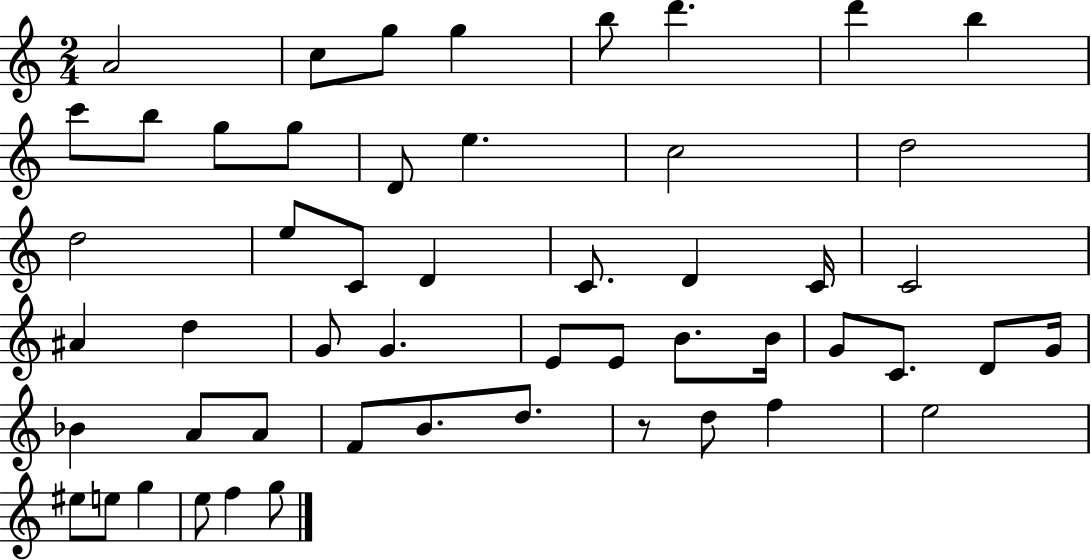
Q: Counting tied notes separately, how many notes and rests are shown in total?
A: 52